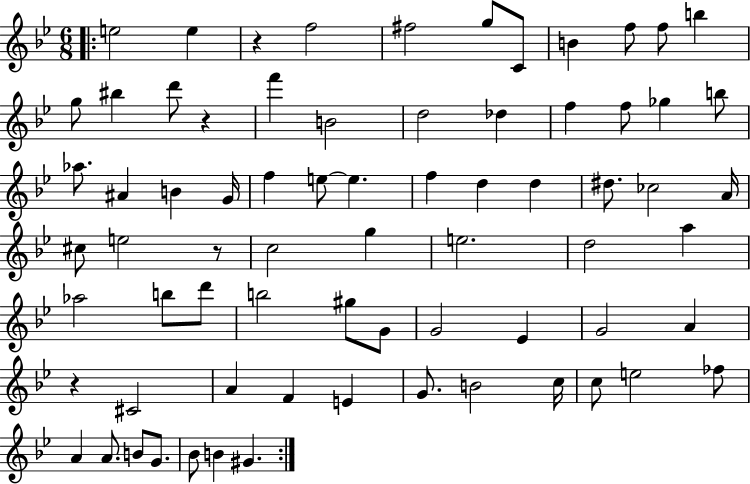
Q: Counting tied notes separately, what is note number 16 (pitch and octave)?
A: D5